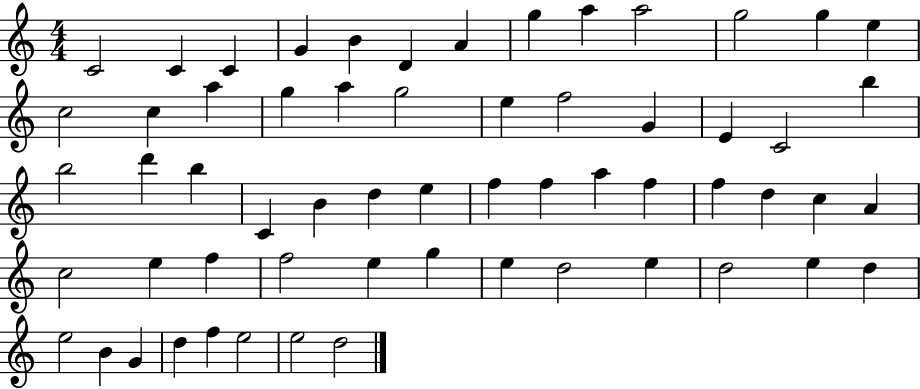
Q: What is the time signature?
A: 4/4